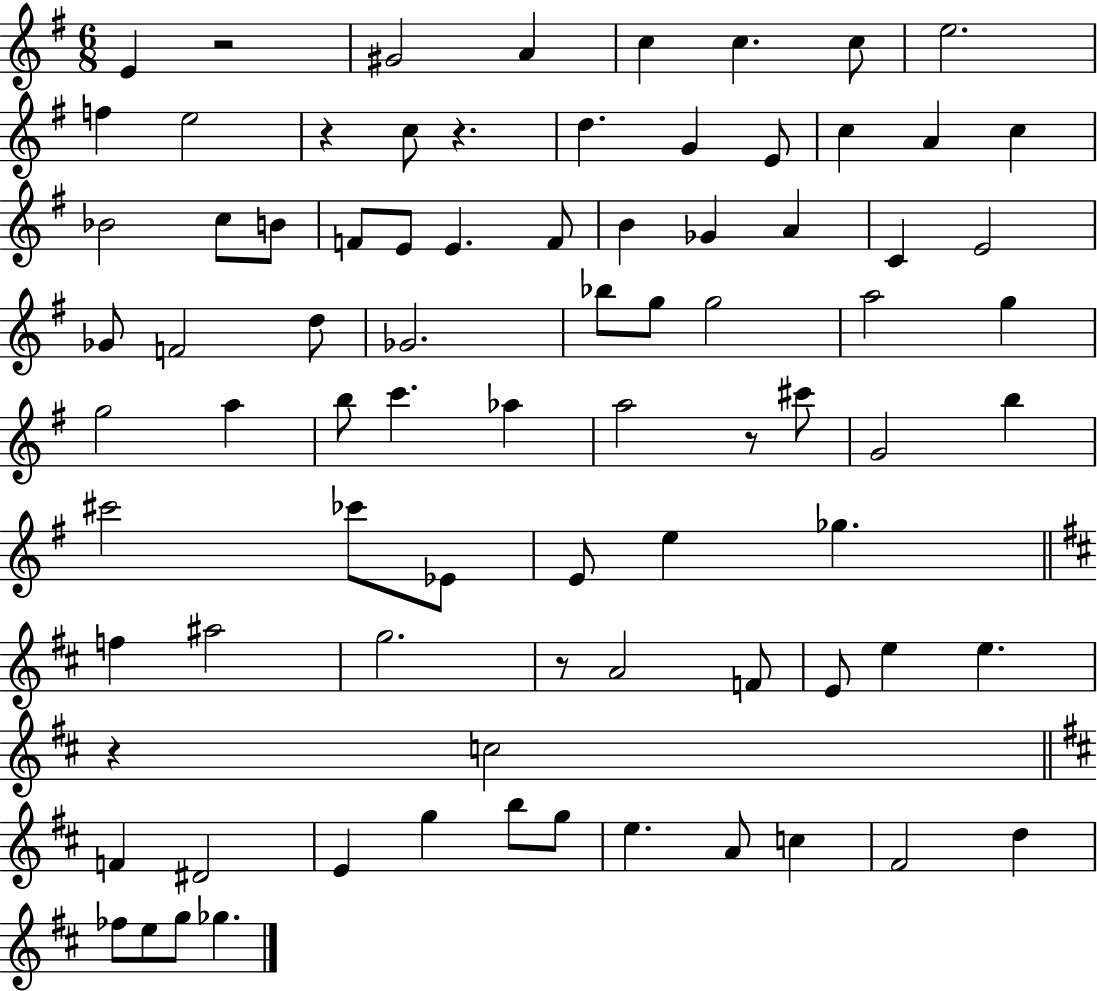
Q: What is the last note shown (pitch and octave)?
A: Gb5